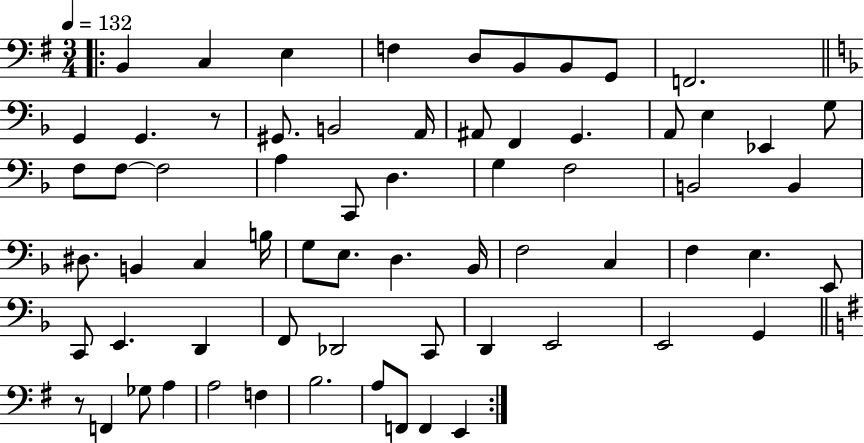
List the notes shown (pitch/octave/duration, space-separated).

B2/q C3/q E3/q F3/q D3/e B2/e B2/e G2/e F2/h. G2/q G2/q. R/e G#2/e. B2/h A2/s A#2/e F2/q G2/q. A2/e E3/q Eb2/q G3/e F3/e F3/e F3/h A3/q C2/e D3/q. G3/q F3/h B2/h B2/q D#3/e. B2/q C3/q B3/s G3/e E3/e. D3/q. Bb2/s F3/h C3/q F3/q E3/q. E2/e C2/e E2/q. D2/q F2/e Db2/h C2/e D2/q E2/h E2/h G2/q R/e F2/q Gb3/e A3/q A3/h F3/q B3/h. A3/e F2/e F2/q E2/q